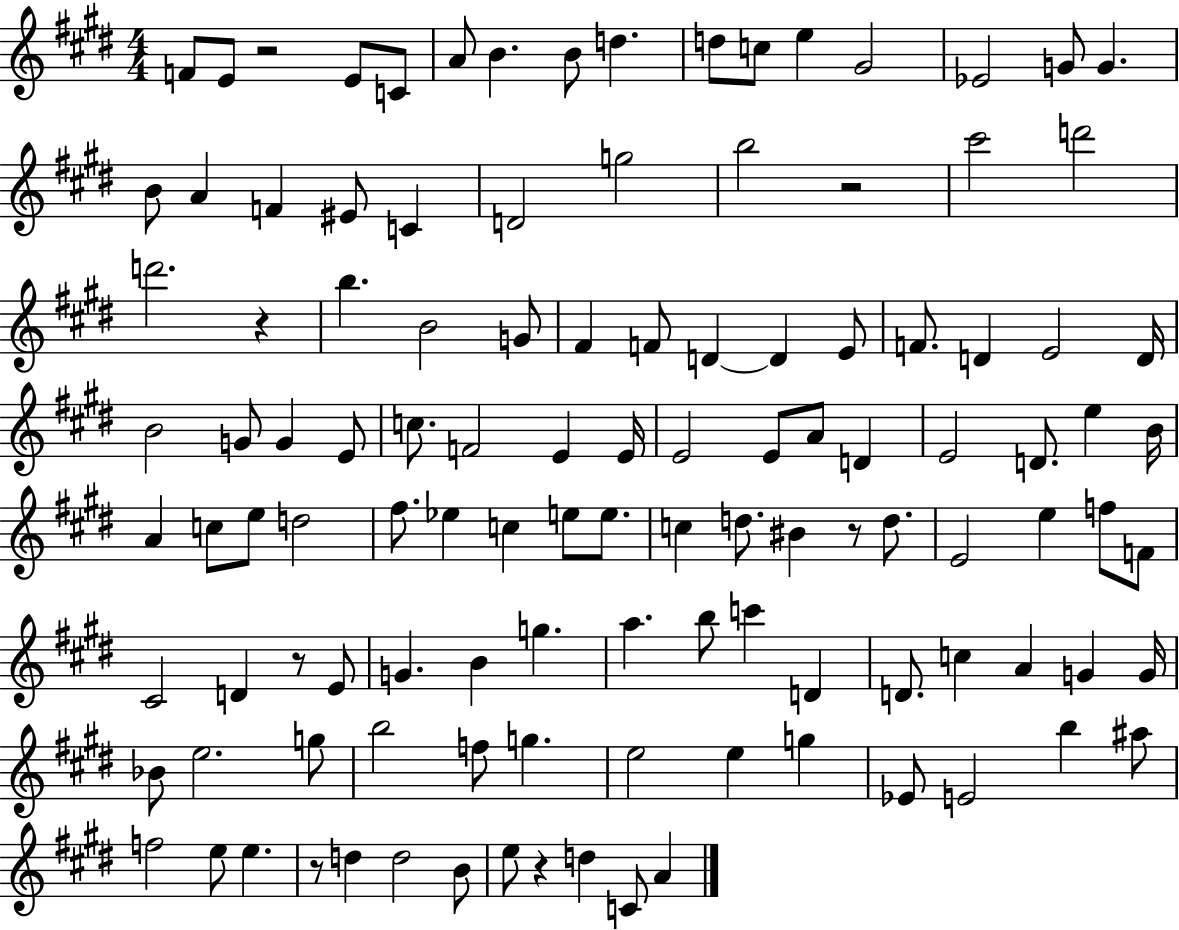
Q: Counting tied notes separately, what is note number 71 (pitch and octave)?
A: F4